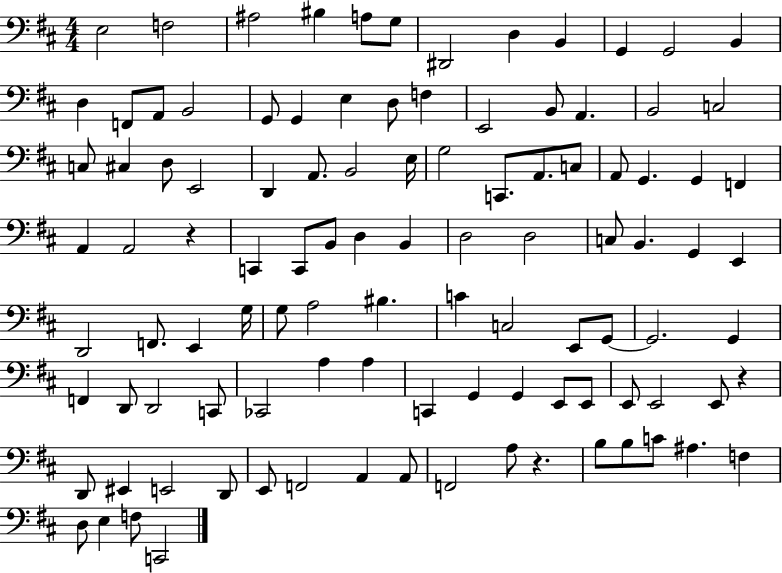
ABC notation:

X:1
T:
M:4/4
L:1/8
K:D clef=bass
E,4 =F,4 | ^A,4 ^B,2 =A, G, | ^D,,4 =D,2 B,,2 | G,,2 G,,4 B,,2 |
D,2 =F,, A,, B,,4 | G,, G,,2 E,2 D, =F,2 | E,,4 B,, A,,3 | B,,4 =C,4 |
=C, ^C,2 D, E,,4 | D,,2 A,,3/2 B,,4 E,/2 | G,4 =C,,3/2 A,,3/2 =C, | A,, G,,3 G,,2 =F,,2 |
A,,2 A,,4 z2 | =C,,2 =C,, B,, D,2 B,,2 | D,4 D,4 | =C, B,,3 G,,2 E,,2 |
D,,4 =F,,3/2 E,,2 G,/2 | G, A,4 ^B,3 | =C2 =C,4 E,, G,,- | G,,6 G,,2 |
=F,,2 D,, D,,4 =C,, | _C,,4 A,2 A,2 | =C,,2 G,,2 G,,2 E,, E,, | E,, E,,4 E,, z2 |
D,, ^E,,2 =E,,4 D,, | E,, =F,,4 A,,2 A,, | =F,,4 A, z3 | B, B, =C ^A,3 =F,2 |
D, E,2 =F, =C,,4 |]